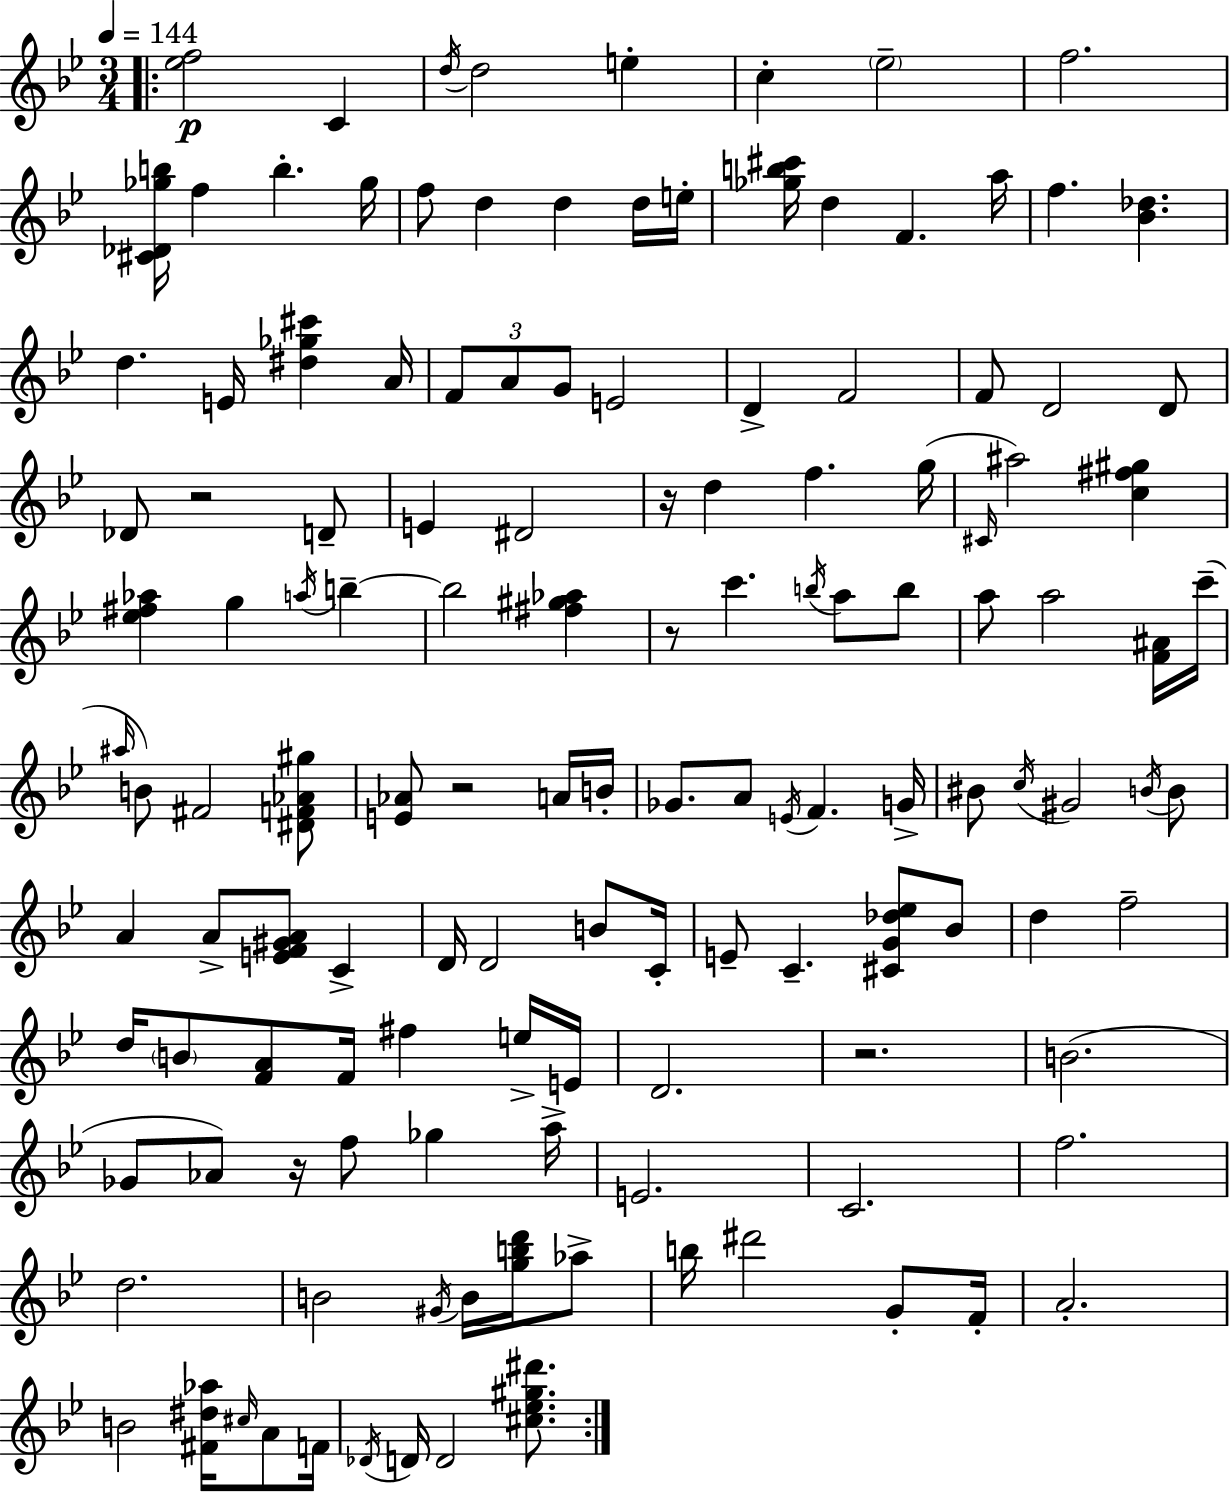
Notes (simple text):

[Eb5,F5]/h C4/q {D5/s} D5/h E5/q C5/q Eb5/h F5/h. [C#4,Db4,Gb5,B5]/s F5/q B5/q. Gb5/s F5/e D5/q D5/q D5/s E5/s [Gb5,B5,C#6]/s D5/q F4/q. A5/s F5/q. [Bb4,Db5]/q. D5/q. E4/s [D#5,Gb5,C#6]/q A4/s 3(F4/e A4/e G4/e) E4/h D4/q F4/h F4/e D4/h D4/e Db4/e R/h D4/e E4/q D#4/h R/s D5/q F5/q. G5/s {C#4/s} A#5/h [C5,F#5,G#5]/q [Eb5,F#5,Ab5]/q G5/q {A5/s} B5/q B5/h [F#5,G#5,Ab5]/q R/e C6/q. {B5/s} A5/e B5/e A5/e A5/h [F4,A#4]/s C6/s {A#5/s} B4/e F#4/h [D#4,F4,Ab4,G#5]/e [E4,Ab4]/e R/h A4/s B4/s Gb4/e. A4/e {E4/s} F4/q. G4/s B#4/e {C5/s} G#4/h {B4/s} B4/e A4/q A4/e [E4,F4,G#4,A4]/e C4/q D4/s D4/h B4/e C4/s E4/e C4/q. [C#4,G4,Db5,Eb5]/e Bb4/e D5/q F5/h D5/s B4/e [F4,A4]/e F4/s F#5/q E5/s E4/s D4/h. R/h. B4/h. Gb4/e Ab4/e R/s F5/e Gb5/q A5/s E4/h. C4/h. F5/h. D5/h. B4/h {G#4/s} B4/s [G5,B5,D6]/s Ab5/e B5/s D#6/h G4/e F4/s A4/h. B4/h [F#4,D#5,Ab5]/s {C#5/s} A4/e F4/s {Db4/s} D4/s D4/h [C#5,Eb5,G#5,D#6]/e.